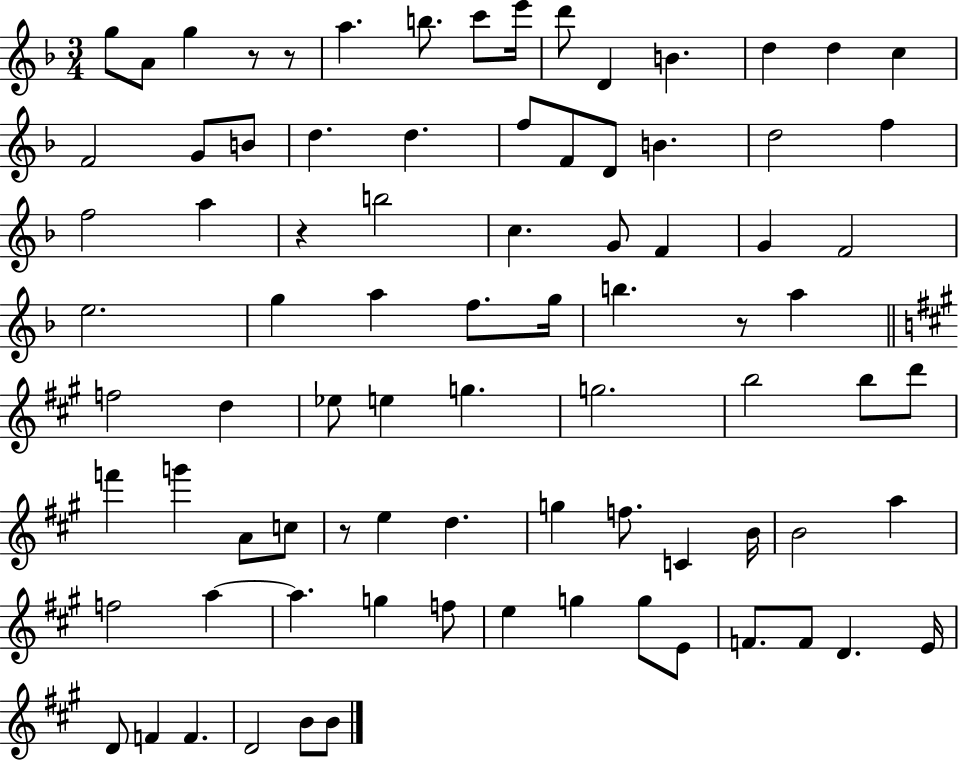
G5/e A4/e G5/q R/e R/e A5/q. B5/e. C6/e E6/s D6/e D4/q B4/q. D5/q D5/q C5/q F4/h G4/e B4/e D5/q. D5/q. F5/e F4/e D4/e B4/q. D5/h F5/q F5/h A5/q R/q B5/h C5/q. G4/e F4/q G4/q F4/h E5/h. G5/q A5/q F5/e. G5/s B5/q. R/e A5/q F5/h D5/q Eb5/e E5/q G5/q. G5/h. B5/h B5/e D6/e F6/q G6/q A4/e C5/e R/e E5/q D5/q. G5/q F5/e. C4/q B4/s B4/h A5/q F5/h A5/q A5/q. G5/q F5/e E5/q G5/q G5/e E4/e F4/e. F4/e D4/q. E4/s D4/e F4/q F4/q. D4/h B4/e B4/e